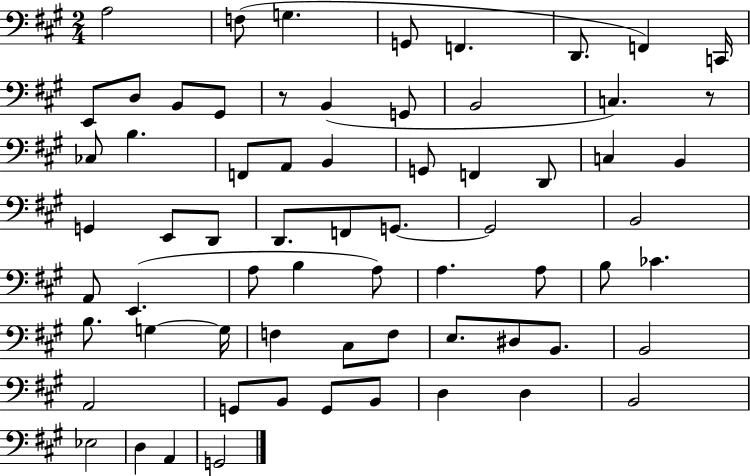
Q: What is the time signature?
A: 2/4